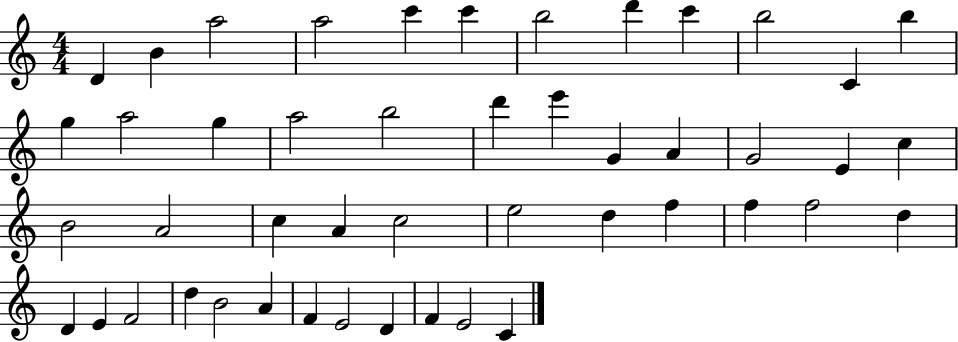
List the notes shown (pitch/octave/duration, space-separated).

D4/q B4/q A5/h A5/h C6/q C6/q B5/h D6/q C6/q B5/h C4/q B5/q G5/q A5/h G5/q A5/h B5/h D6/q E6/q G4/q A4/q G4/h E4/q C5/q B4/h A4/h C5/q A4/q C5/h E5/h D5/q F5/q F5/q F5/h D5/q D4/q E4/q F4/h D5/q B4/h A4/q F4/q E4/h D4/q F4/q E4/h C4/q